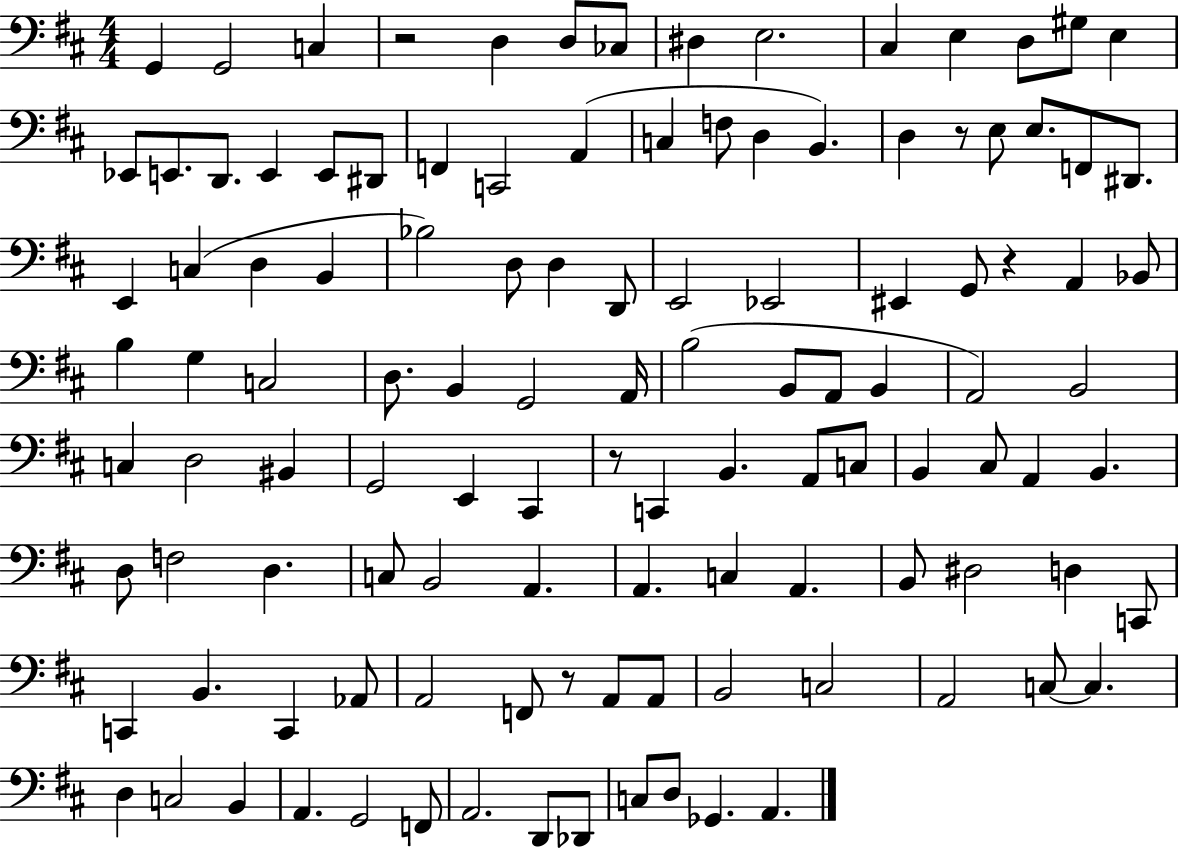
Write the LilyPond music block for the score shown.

{
  \clef bass
  \numericTimeSignature
  \time 4/4
  \key d \major
  g,4 g,2 c4 | r2 d4 d8 ces8 | dis4 e2. | cis4 e4 d8 gis8 e4 | \break ees,8 e,8. d,8. e,4 e,8 dis,8 | f,4 c,2 a,4( | c4 f8 d4 b,4.) | d4 r8 e8 e8. f,8 dis,8. | \break e,4 c4( d4 b,4 | bes2) d8 d4 d,8 | e,2 ees,2 | eis,4 g,8 r4 a,4 bes,8 | \break b4 g4 c2 | d8. b,4 g,2 a,16 | b2( b,8 a,8 b,4 | a,2) b,2 | \break c4 d2 bis,4 | g,2 e,4 cis,4 | r8 c,4 b,4. a,8 c8 | b,4 cis8 a,4 b,4. | \break d8 f2 d4. | c8 b,2 a,4. | a,4. c4 a,4. | b,8 dis2 d4 c,8 | \break c,4 b,4. c,4 aes,8 | a,2 f,8 r8 a,8 a,8 | b,2 c2 | a,2 c8~ c4. | \break d4 c2 b,4 | a,4. g,2 f,8 | a,2. d,8 des,8 | c8 d8 ges,4. a,4. | \break \bar "|."
}